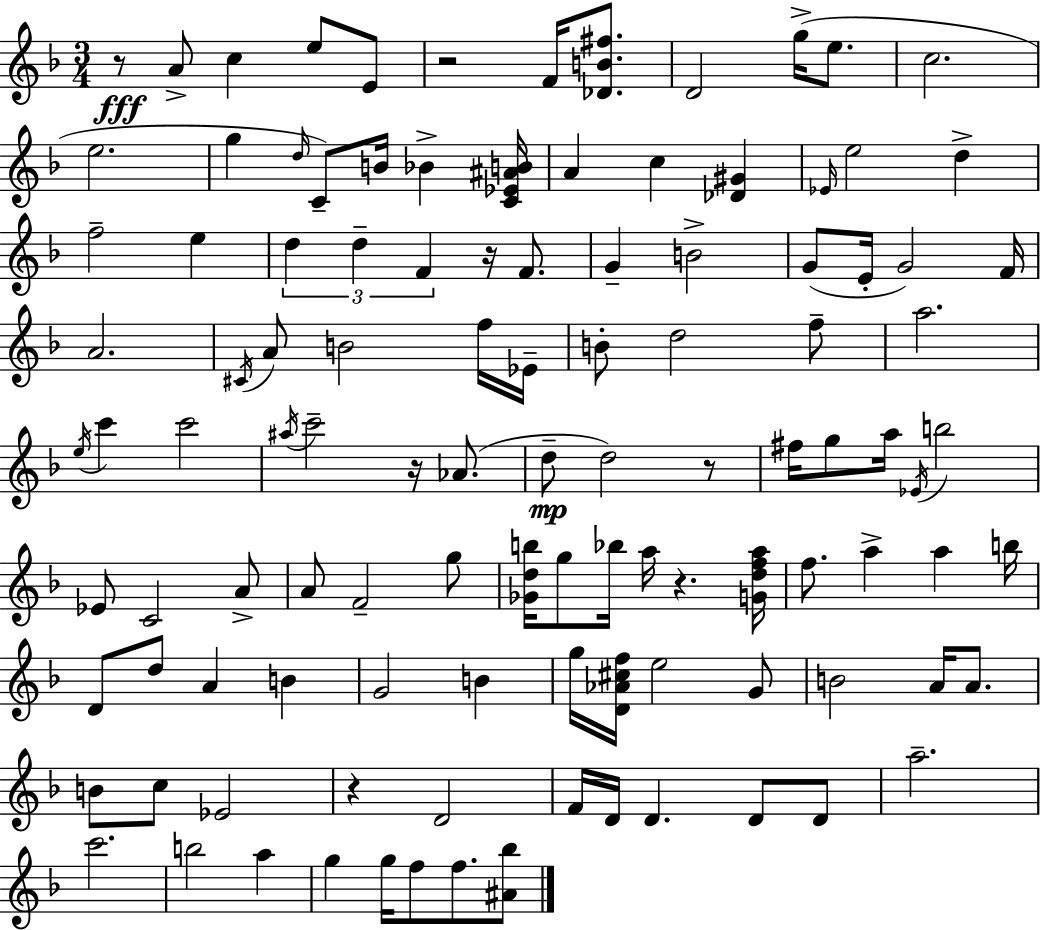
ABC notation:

X:1
T:
M:3/4
L:1/8
K:Dm
!fff!z !accent!A c2 e E | z4 F/2 [_D=B^f]3/2 | D4 (!accent!g/2 e3/2 | c6 |
e6 | g2 {d/2} !tenuto!C) =B/2 !accent!_B2 [C_E^A=B]/2 | A2 c2 [_D^G]2 | {_E/2} =e4 !accent!d2 |
!tenuto!f4 e2 | (3d2 !tenuto!d2 F2 z/2 F3/2 | !tenuto!G2 !accent!=B4 | (G .E/2 G4) F/2 |
A6 | {/^C/2} A =B4 f/2 !tenuto!_E/2 | .=B d4 !tenuto!f | a6 |
{/e/2} c'2 c'4 | {/^a/2} !tenuto!c'4 z/2 (_A3/2 | !mp!!tenuto!d d4) z | ^f/2 g a/2 {/_E/2} =b4 |
_E C4 !accent!A | A !tenuto!F4 g | [_Gd=b]/2 =g _b/2 a/2 z3 [=Gdfa]/2 | f3/2 !accent!a2 a2 =b/2 |
D d A2 =B2 | G4 =B2 | g/2 [D_A^cf]/2 e4 G | =B4 A/2 A3/2 |
=B c _E4 | z2 D4 | F/2 D/2 D3 D D | !tenuto!a6 |
c'6 | =b4 a2 | g2 g/2 f f3/2 [^Ab] |]